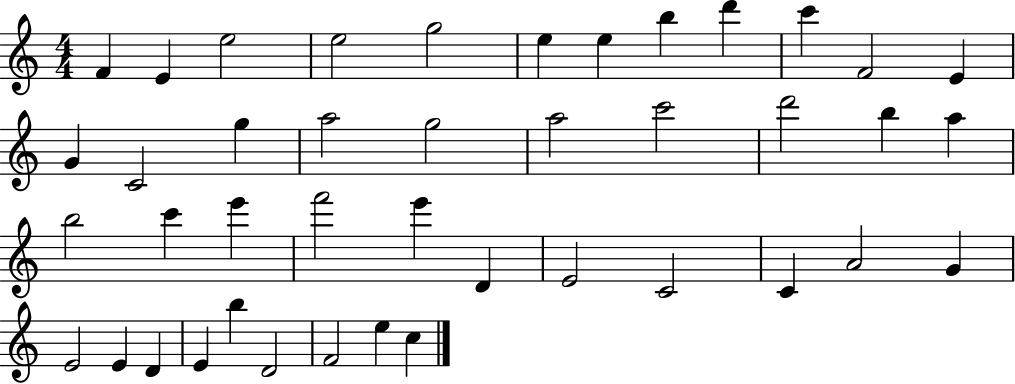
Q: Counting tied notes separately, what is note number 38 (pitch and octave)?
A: B5